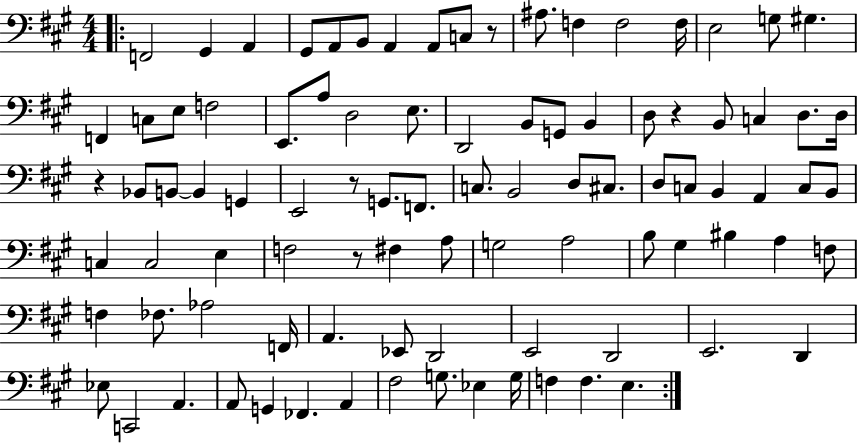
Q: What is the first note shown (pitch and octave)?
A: F2